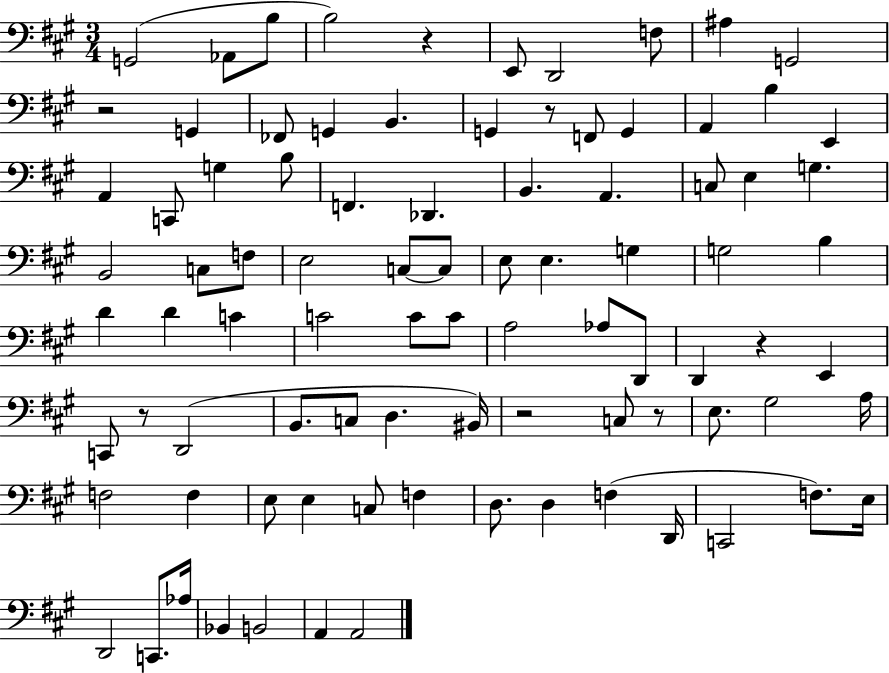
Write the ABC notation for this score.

X:1
T:
M:3/4
L:1/8
K:A clef=bass
(=G,,4 _A,, B, | B,4) z2 | E,, D,,4 =F, | ^A,2 =G,,4 |
z4 =G,,2 | _F,, =G,,2 B,,3 | =G,,2 z =F,, =G,,2 | A,,2 B,2 E,,2 |
A,,2 =C,, =G,2 B, | =F,,3 _D,,3 | B,,3 A,,3 | =C, E,2 =G,3 |
B,,4 =C, =F, | E,4 =C,- =C, | E, E,3 =G,2 | =G,4 B,2 |
D2 D2 =C2 | =C4 =C =C | A,4 _A, D,, | D,,2 z2 E,,2 |
=C,, z (D,,4 | B,,3/2 =C, D,3 ^B,,/2) | z4 =C, z | E,3/2 G,4 A,/2 |
=F,4 =F,2 | E, E,2 =C, =F,2 | D,3/2 D,2 (=F,2 D,,/2 | =C,,4 =F,3/2) E,/2 |
D,,4 =C,,3/2 _A,/2 | _B,,2 =B,,4 | A,,2 A,,4 |]